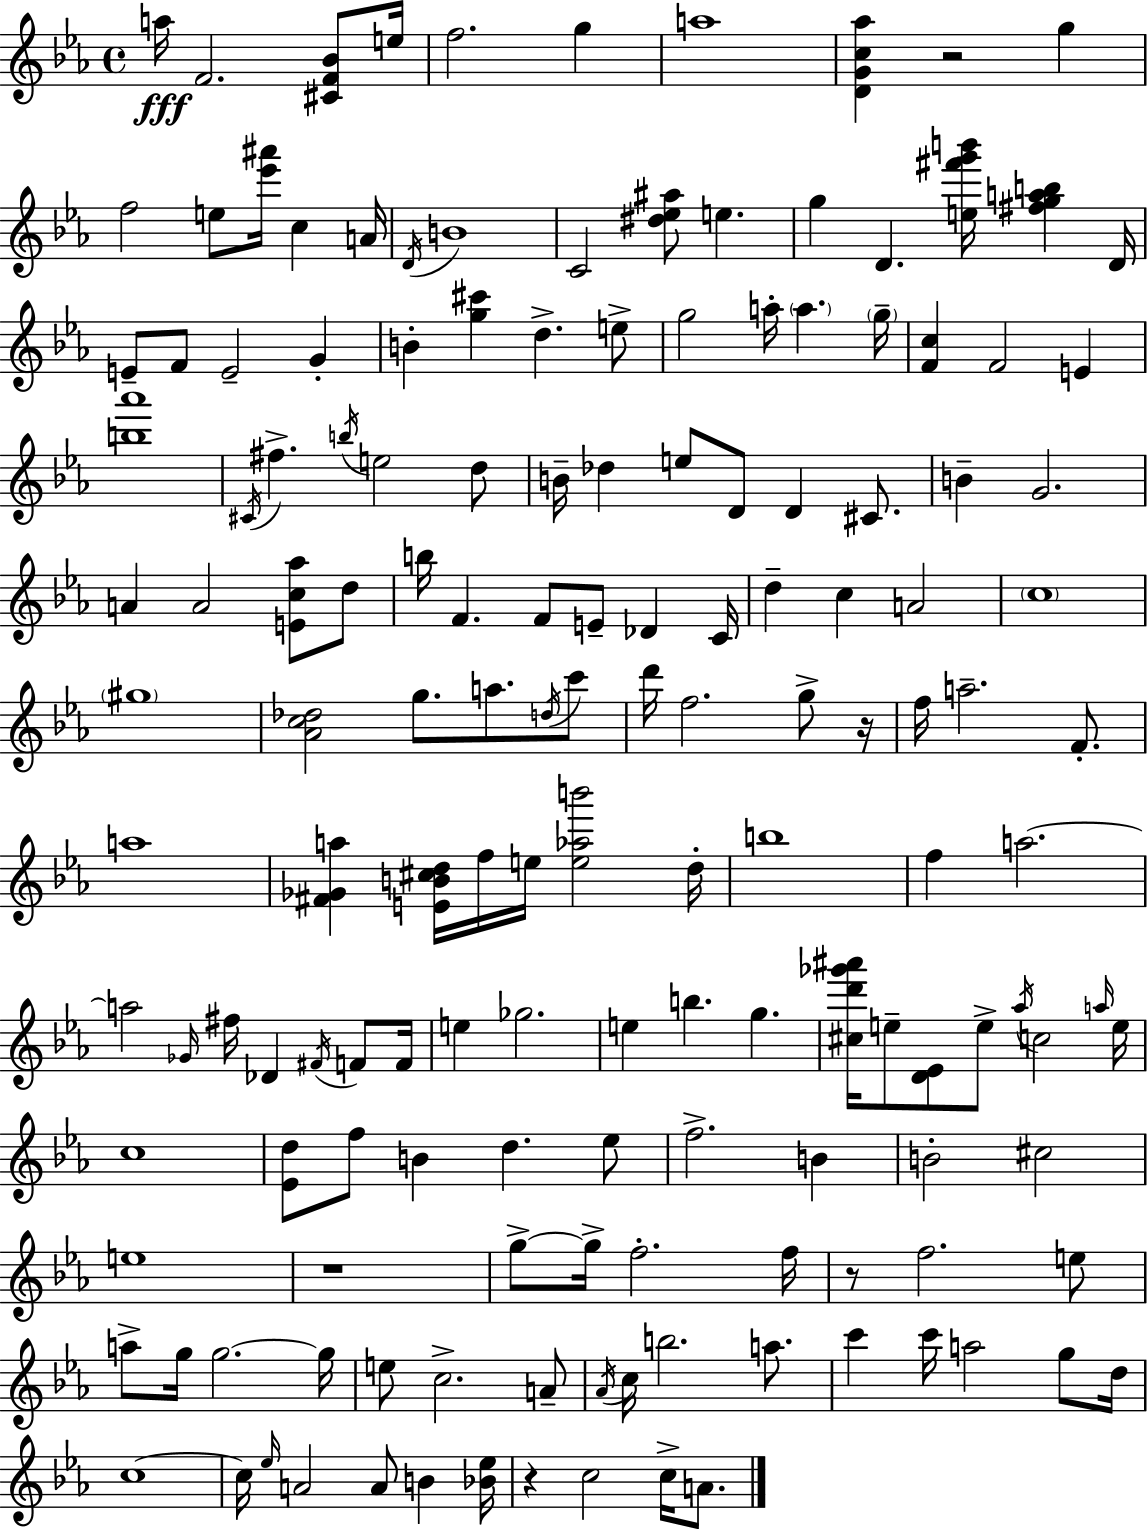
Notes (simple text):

A5/s F4/h. [C#4,F4,Bb4]/e E5/s F5/h. G5/q A5/w [D4,G4,C5,Ab5]/q R/h G5/q F5/h E5/e [Eb6,A#6]/s C5/q A4/s {D4/s} B4/w C4/h [D#5,Eb5,A#5]/e E5/q. G5/q D4/q. [E5,F#6,G6,B6]/s [F#5,G5,A5,B5]/q D4/s E4/e F4/e E4/h G4/q B4/q [G5,C#6]/q D5/q. E5/e G5/h A5/s A5/q. G5/s [F4,C5]/q F4/h E4/q [B5,Ab6]/w {C#4/s} F#5/q. {B5/s} E5/h D5/e B4/s Db5/q E5/e D4/e D4/q C#4/e. B4/q G4/h. A4/q A4/h [E4,C5,Ab5]/e D5/e B5/s F4/q. F4/e E4/e Db4/q C4/s D5/q C5/q A4/h C5/w G#5/w [Ab4,C5,Db5]/h G5/e. A5/e. {D5/s} C6/e D6/s F5/h. G5/e R/s F5/s A5/h. F4/e. A5/w [F#4,Gb4,A5]/q [E4,B4,C#5,D5]/s F5/s E5/s [E5,Ab5,B6]/h D5/s B5/w F5/q A5/h. A5/h {Gb4/s} F#5/s Db4/q {F#4/s} F4/e F4/s E5/q Gb5/h. E5/q B5/q. G5/q. [C#5,D6,Gb6,A#6]/s E5/e [D4,Eb4]/e E5/e {Ab5/s} C5/h {A5/s} E5/s C5/w [Eb4,D5]/e F5/e B4/q D5/q. Eb5/e F5/h. B4/q B4/h C#5/h E5/w R/w G5/e G5/s F5/h. F5/s R/e F5/h. E5/e A5/e G5/s G5/h. G5/s E5/e C5/h. A4/e {Ab4/s} C5/s B5/h. A5/e. C6/q C6/s A5/h G5/e D5/s C5/w C5/s {Eb5/s} A4/h A4/e B4/q [Bb4,Eb5]/s R/q C5/h C5/s A4/e.